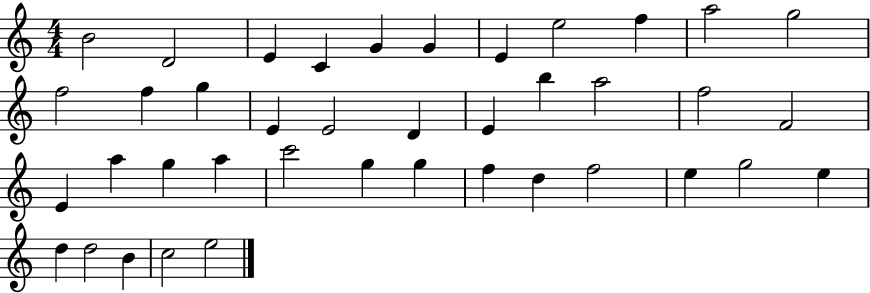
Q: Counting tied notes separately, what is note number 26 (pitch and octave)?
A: A5